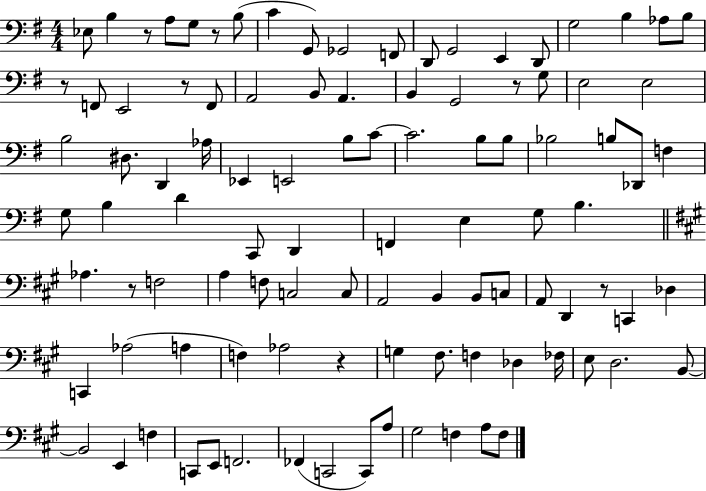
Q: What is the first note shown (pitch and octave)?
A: Eb3